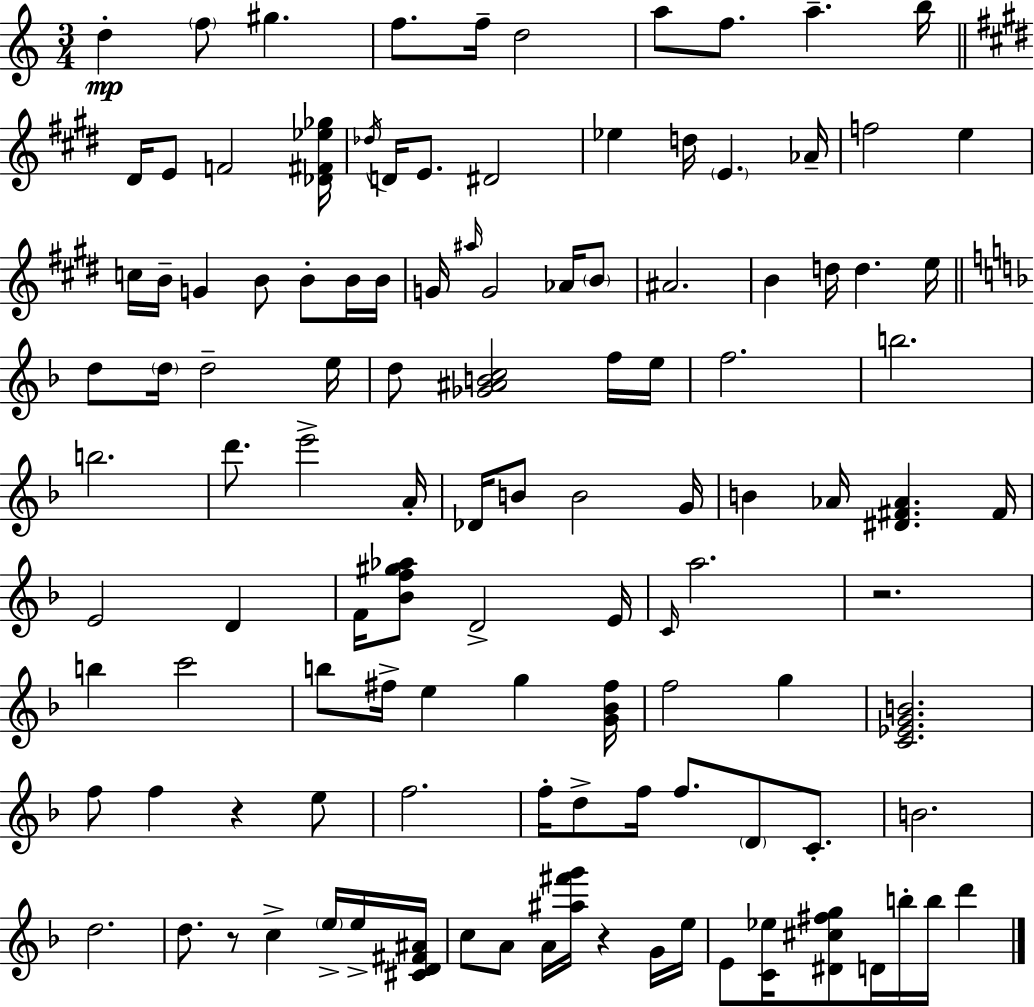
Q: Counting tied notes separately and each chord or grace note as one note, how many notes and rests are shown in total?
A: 115